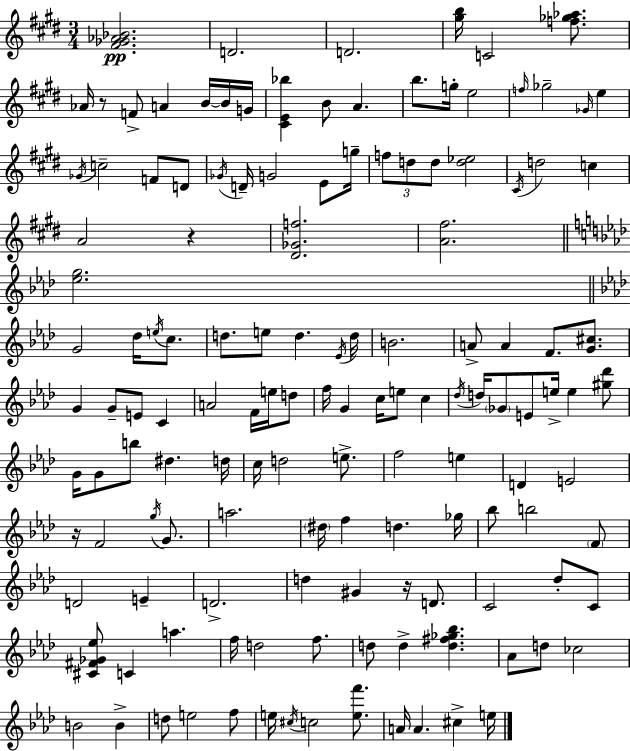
X:1
T:
M:3/4
L:1/8
K:E
!pp![F_G_A_B]6 | =D6 | =D6 | [gb]/2 =C4 [=f_g_a]3/2 |
_A/2 z !accent!=F =A2 B/2- B/2 =G/2 | [CE_b]2 =B A3 | b3/2 .=g/2 e4 | {=f/2} !tenuto!_g4 {_G/2} e2 |
{/_G/2} !tenuto!=c4 =F =D | {/_G/2} !tenuto!=D/2 =G4 E !tenuto!=g/2 | (3=f =d =d [=d_e]4 | {/C/2} =d4 =c2 |
A4 z2 | [D_G=f]6 | [Af]6 ||
K:Fm
[eg]6 ||
K:Ab
G4 d/2 {/=e/2} c3/2 | =d3/2 =e =d3 {/_E/2} =d/2 | =B6 | !accent!=A =A2 F3/2 [G^c]3/2 |
G2 !tenuto!G =E C2 | =A4 F/2 =e/2 =d | f/2 G2 c/2 =e c2 | {/d/2} =d/2 _G =E !accent!=e/2 =e2 [^g_d'] |
G/2 G =b ^d3 =d/2 | c/2 =d4 !accent!=e3/2 | f4 =e2 | =D2 =E4 |
z/2 F4 {/g/2} G3/2 | =a6 | ^d/2 f2 =d3 _g/2 | b =b4 F |
=D4 !tenuto!=E2 | !accent!=D6 | =d2 ^G2 z/2 =D3/2 | C4 .d C |
[^C^F_Ge] =C2 =a3 | f/2 =d4 f3/2 | =d !accent!=d2 [=d^f_gb]3 | A =d _c4 |
=B4 !accent!=B2 | =d =e4 f | =e/2 {/^c/2} =c4 [=ef']3/2 | =A/2 =A3 !accent!^c2 =e/2 |]